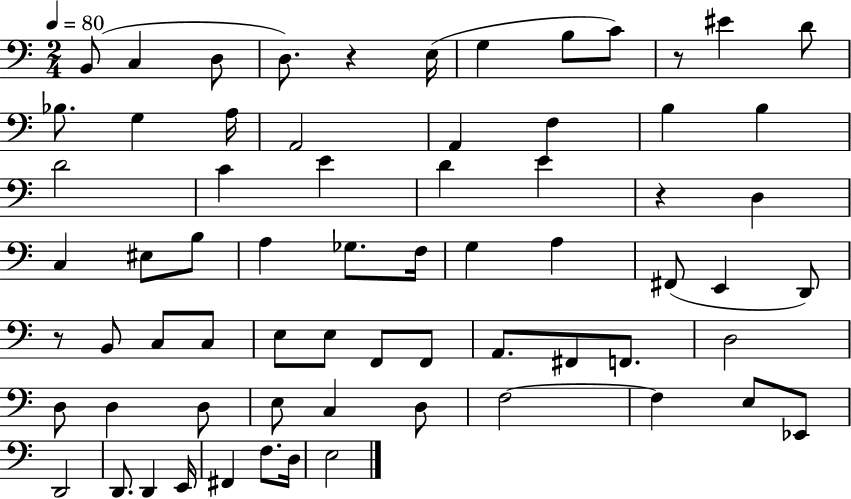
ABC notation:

X:1
T:
M:2/4
L:1/8
Q:1/4=80
K:C clef=bass
(B,, C,2 D, | D,3/2) z2 (E,/2 | G,2 B, C) | z ^E2 D |
_B,3/2 G,2 A,/2 | A,,4 | A,,2 F,2 | B,2 B,2 |
D4 | C2 E2 | D2 E2 | z2 D,2 |
C,2 ^E, B, | A,2 _G,3/2 F,/2 | G,2 A,2 | (^F,, E,,2 D,,) |
z B,, C, C, | E, E, F,, F,, | A,,3/2 ^F,, =F,,3/2 | D,4 |
D, D,2 D, | E, C,2 D, | F,4- | F,2 E, _E,, |
D,,4 | D,,3/2 D,,2 E,,/2 | ^F,,2 =F,3/2 D,/2 | E,4 |]